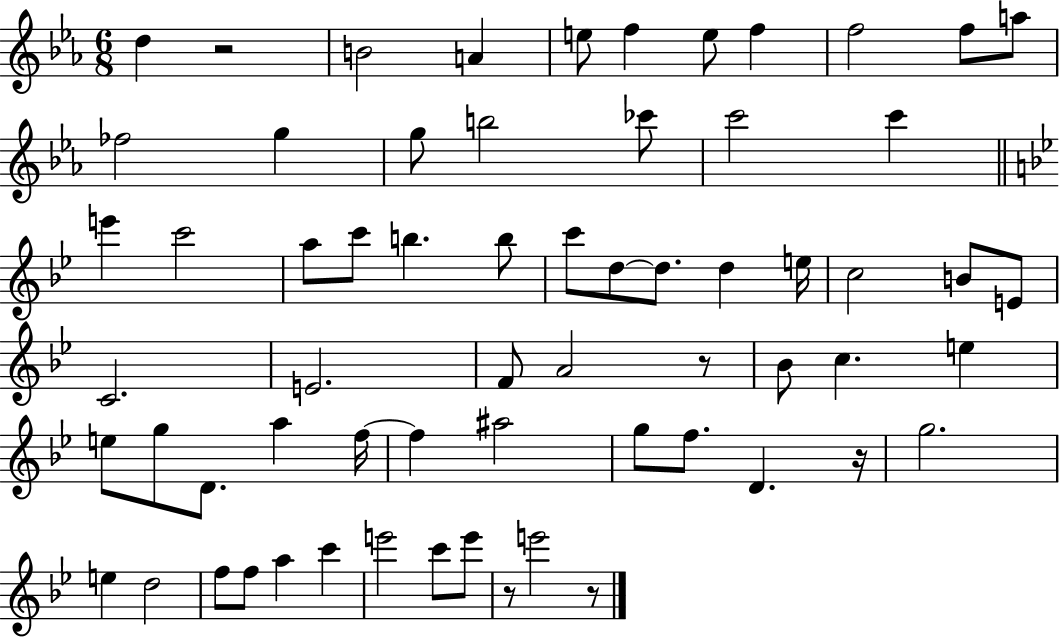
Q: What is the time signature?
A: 6/8